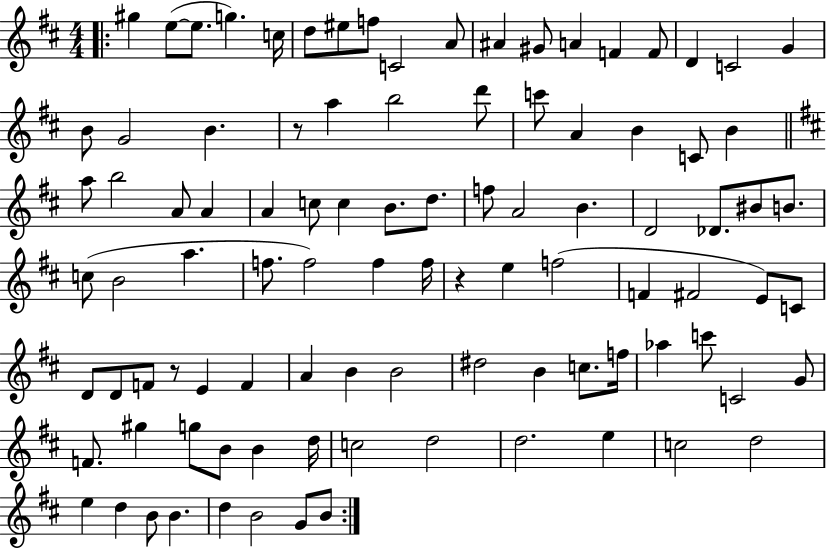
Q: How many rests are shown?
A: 3